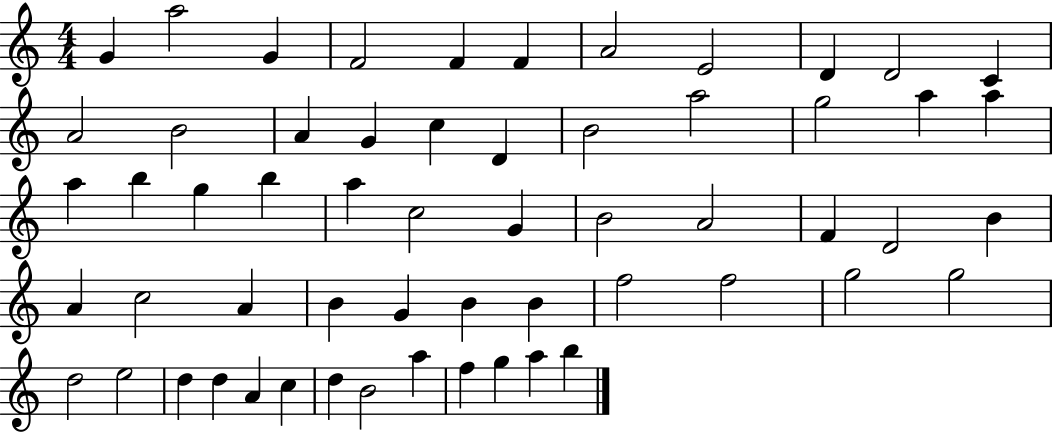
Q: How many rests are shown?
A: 0